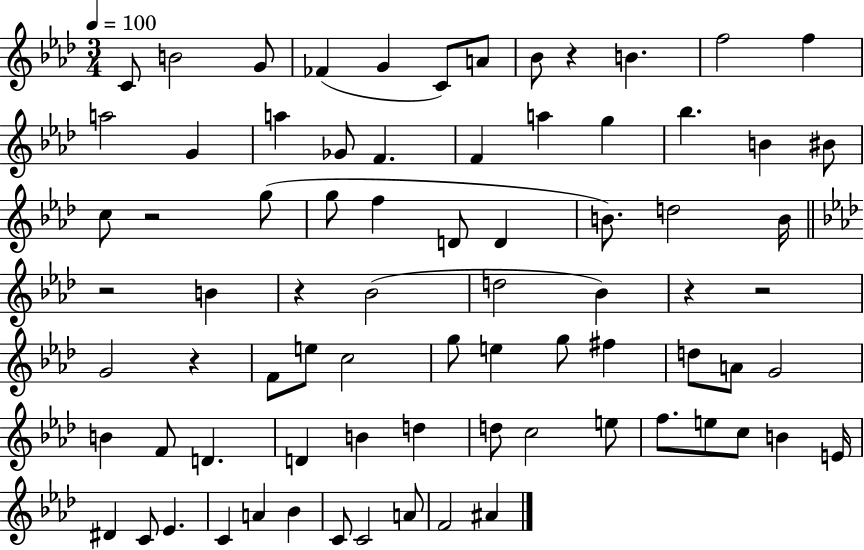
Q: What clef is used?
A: treble